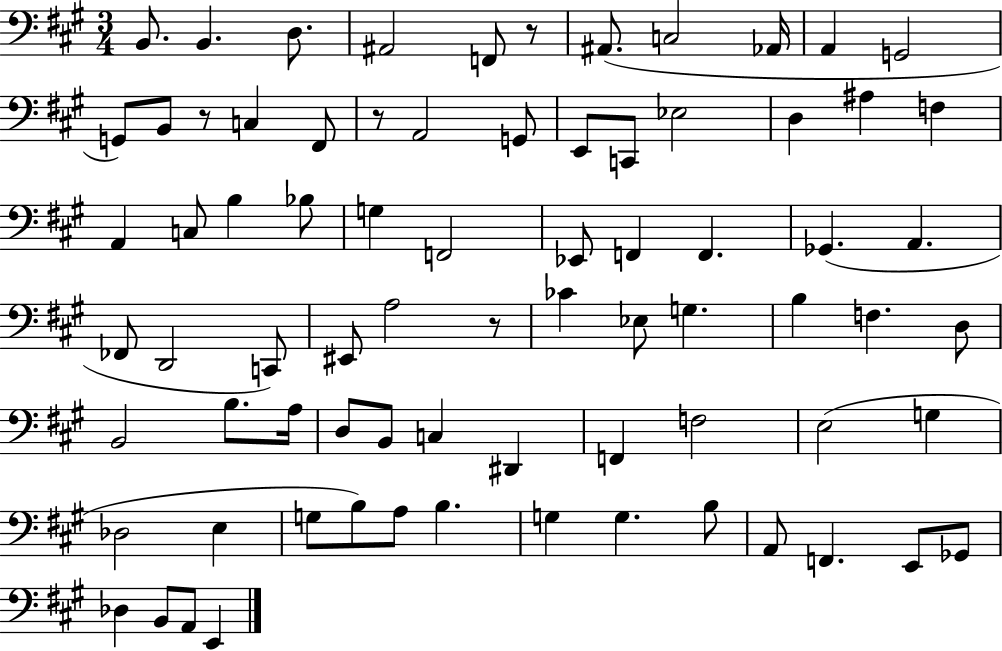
B2/e. B2/q. D3/e. A#2/h F2/e R/e A#2/e. C3/h Ab2/s A2/q G2/h G2/e B2/e R/e C3/q F#2/e R/e A2/h G2/e E2/e C2/e Eb3/h D3/q A#3/q F3/q A2/q C3/e B3/q Bb3/e G3/q F2/h Eb2/e F2/q F2/q. Gb2/q. A2/q. Fb2/e D2/h C2/e E#2/e A3/h R/e Cb4/q Eb3/e G3/q. B3/q F3/q. D3/e B2/h B3/e. A3/s D3/e B2/e C3/q D#2/q F2/q F3/h E3/h G3/q Db3/h E3/q G3/e B3/e A3/e B3/q. G3/q G3/q. B3/e A2/e F2/q. E2/e Gb2/e Db3/q B2/e A2/e E2/q